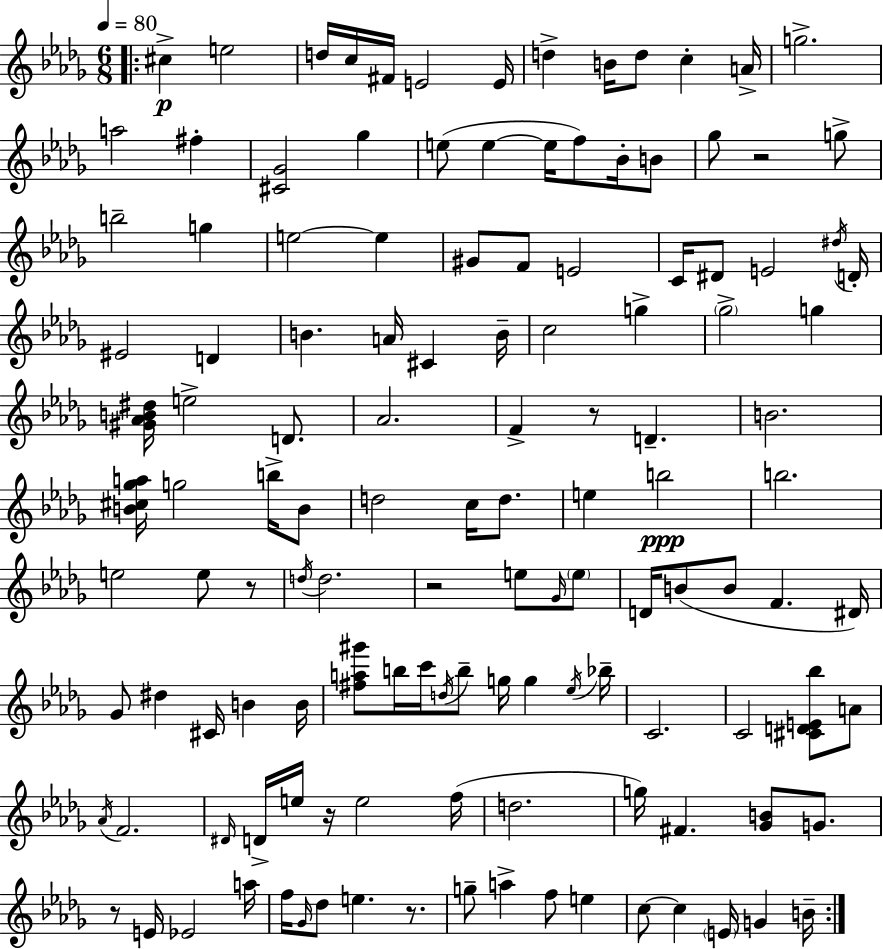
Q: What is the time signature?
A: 6/8